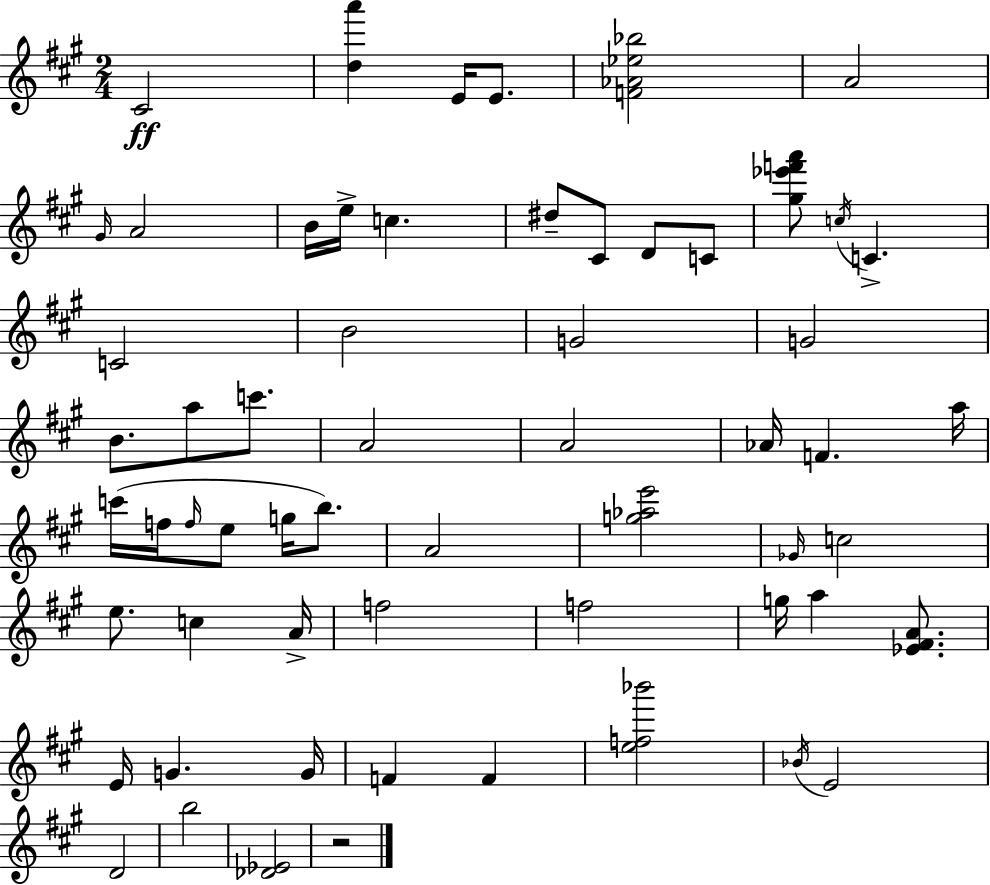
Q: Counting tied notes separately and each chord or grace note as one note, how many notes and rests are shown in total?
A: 60